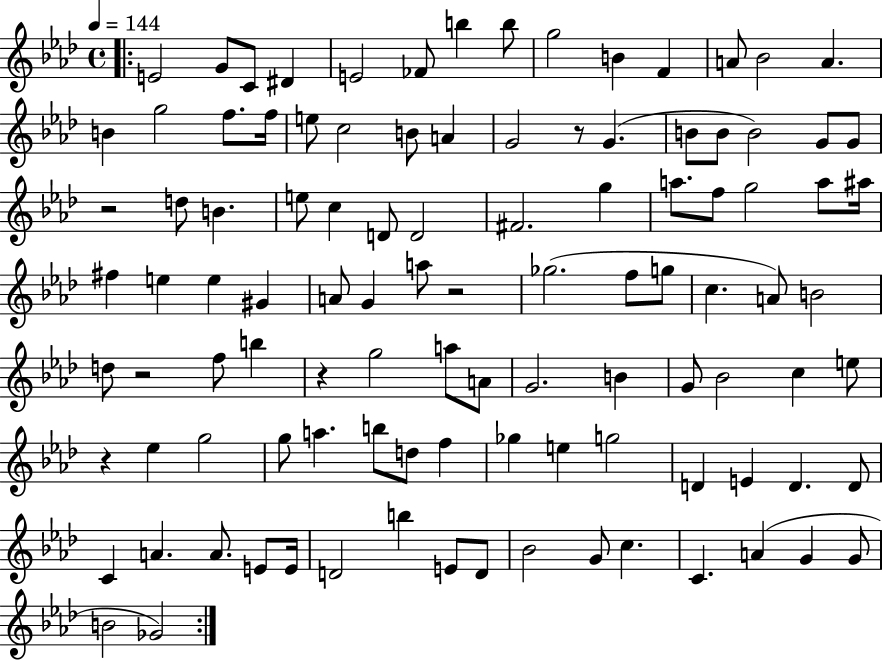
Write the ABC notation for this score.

X:1
T:
M:C
L:1/8
Q:1/4=144
K:Ab
|: =E4 G C ^D2 | =E4 _F =b2 =b | g4 =B2 F2 | =A B4 =A3 |
=B2 g4 f3/2 f/2 | =e c4 =B =A2 | G4 z (G3 | =B =B =B4) G G |
z4 =d =B3 | =e c2 =D =D4 | ^F6 g2 | =a3/2 f g4 =a ^a/2 |
^f2 =e2 =e2 ^G2 | =A G2 =a z4 | (_g6 f =g | c3 =A) =B4 |
=d z4 f =b2 | z2 g4 =a =A | G6 =B2 | G B4 c2 =e |
z2 e2 g4 | g =a3 =b =d f2 | _g2 =e2 =g4 | =D2 =E2 =D3 =D |
C2 =A3 =A3/2 =E =E/2 | =D4 =b2 =E =D | B4 G c3 | C3 (=A2 G2 G |
=B4 _G4) :|